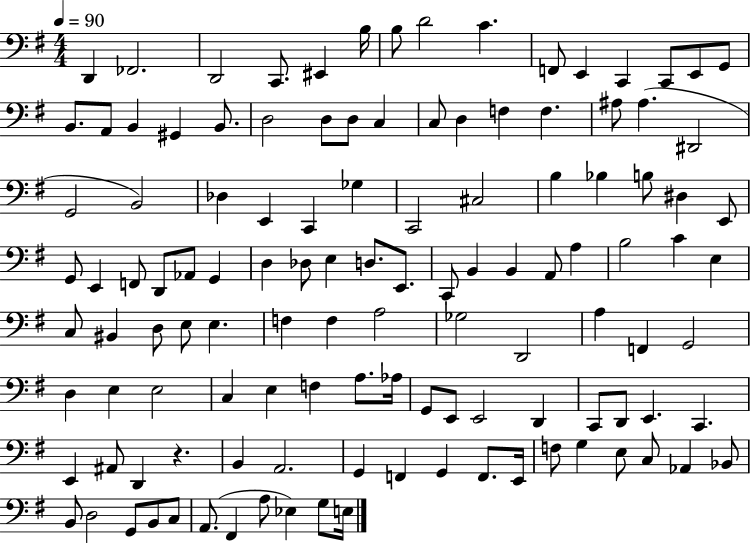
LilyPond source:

{
  \clef bass
  \numericTimeSignature
  \time 4/4
  \key g \major
  \tempo 4 = 90
  d,4 fes,2. | d,2 c,8. eis,4 b16 | b8 d'2 c'4. | f,8 e,4 c,4 c,8 e,8 g,8 | \break b,8. a,8 b,4 gis,4 b,8. | d2 d8 d8 c4 | c8 d4 f4 f4. | ais8 ais4.( dis,2 | \break g,2 b,2) | des4 e,4 c,4 ges4 | c,2 cis2 | b4 bes4 b8 dis4 e,8 | \break g,8 e,4 f,8 d,8 aes,8 g,4 | d4 des8 e4 d8. e,8. | c,8 b,4 b,4 a,8 a4 | b2 c'4 e4 | \break c8 bis,4 d8 e8 e4. | f4 f4 a2 | ges2 d,2 | a4 f,4 g,2 | \break d4 e4 e2 | c4 e4 f4 a8. aes16 | g,8 e,8 e,2 d,4 | c,8 d,8 e,4. c,4. | \break e,4 ais,8 d,4 r4. | b,4 a,2. | g,4 f,4 g,4 f,8. e,16 | f8 g4 e8 c8 aes,4 bes,8 | \break b,8 d2 g,8 b,8 c8 | a,8.( fis,4 a8 ees4) g8 e16 | \bar "|."
}